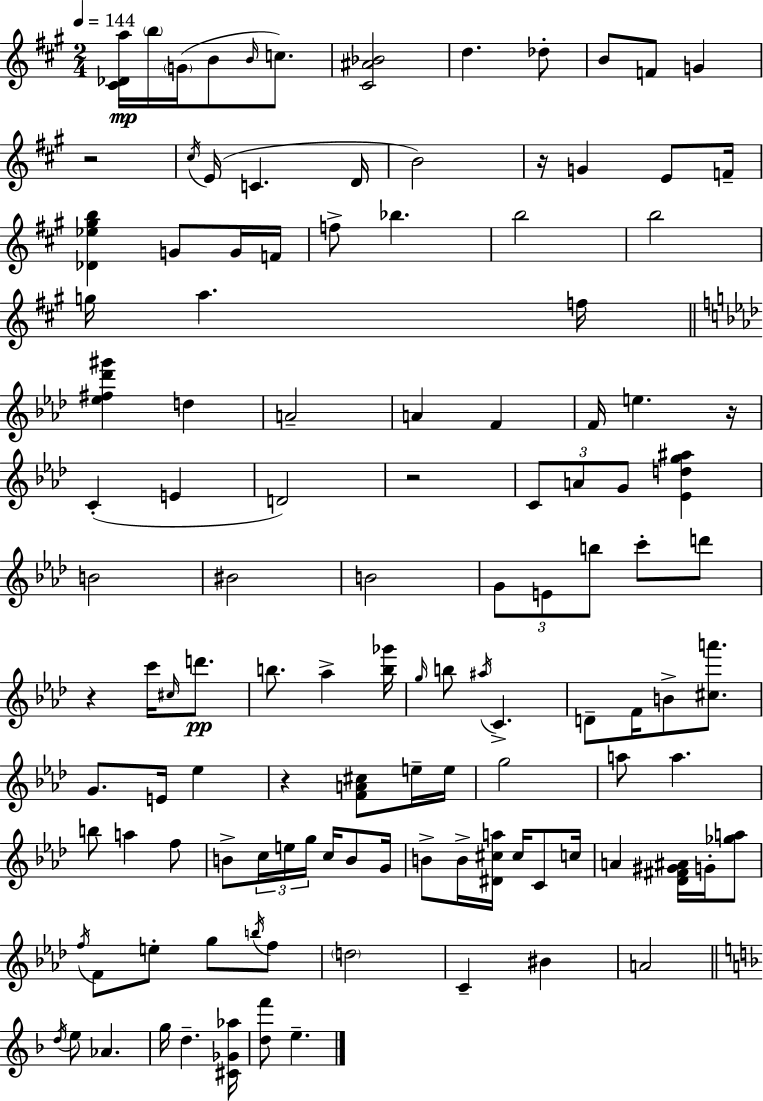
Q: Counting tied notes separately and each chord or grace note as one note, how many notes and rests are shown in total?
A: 120